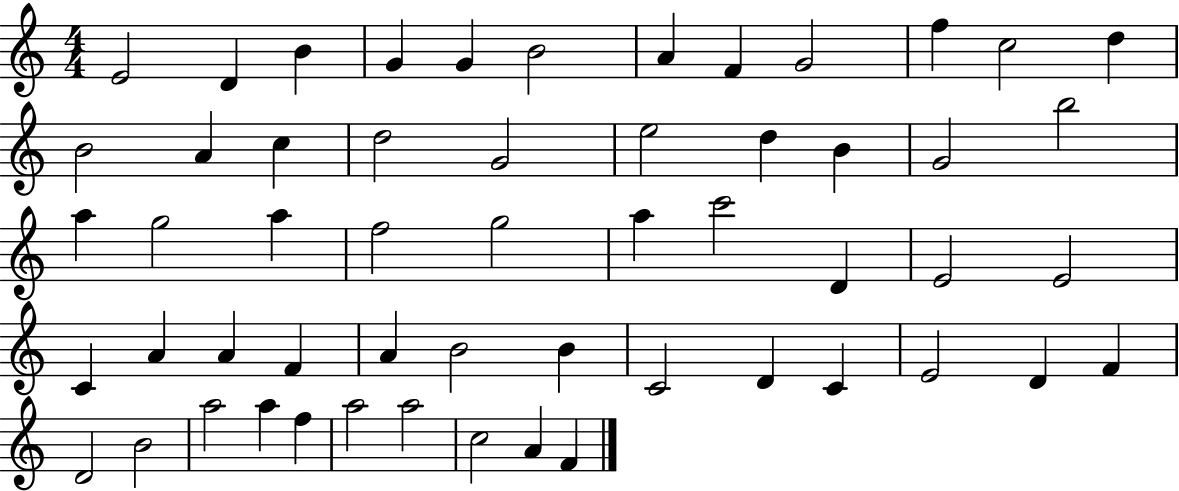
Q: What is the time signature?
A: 4/4